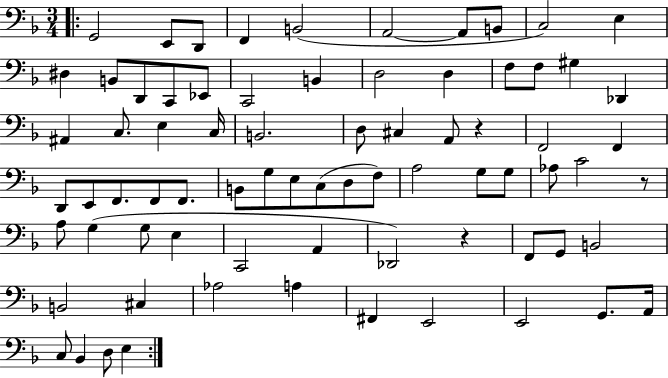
G2/h E2/e D2/e F2/q B2/h A2/h A2/e B2/e C3/h E3/q D#3/q B2/e D2/e C2/e Eb2/e C2/h B2/q D3/h D3/q F3/e F3/e G#3/q Db2/q A#2/q C3/e. E3/q C3/s B2/h. D3/e C#3/q A2/e R/q F2/h F2/q D2/e E2/e F2/e. F2/e F2/e. B2/e G3/e E3/e C3/e D3/e F3/e A3/h G3/e G3/e Ab3/e C4/h R/e A3/e G3/q G3/e E3/q C2/h A2/q Db2/h R/q F2/e G2/e B2/h B2/h C#3/q Ab3/h A3/q F#2/q E2/h E2/h G2/e. A2/s C3/e Bb2/q D3/e E3/q